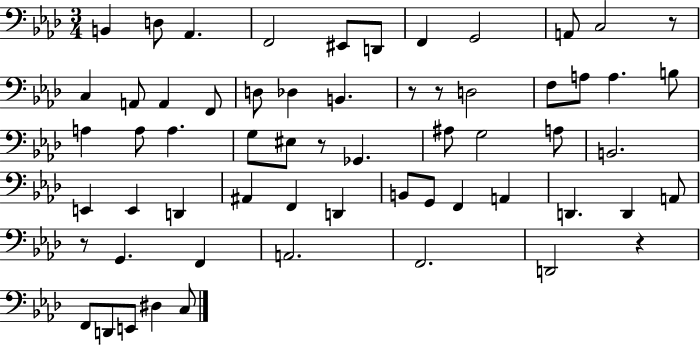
X:1
T:
M:3/4
L:1/8
K:Ab clef=bass
=B,,2 =D, A,,3 | F,,4 ^E,, =D,, | F,,2 G,,4 | =A,, C,4 z |
C,2 =A,, =A,,2 F,, | =D, _D,2 =B,,3 | z z =D,4 | F, =A, =A,3 =B, |
=A,2 =A, =A,3 | G, ^E, z _G,,3 | ^A, G,4 =A, | =B,,6 |
=E,,2 =E,,2 =D,,2 | ^A,,2 F,,2 =D,,2 | =B,, G,, F,,2 =A,,2 | =D,,3 =D,,2 =A,, |
z G,,3 F,,2 | =A,,6 | F,,6 | =D,,4 z2 |
F,, =D,, =E,, ^D,2 C, |]